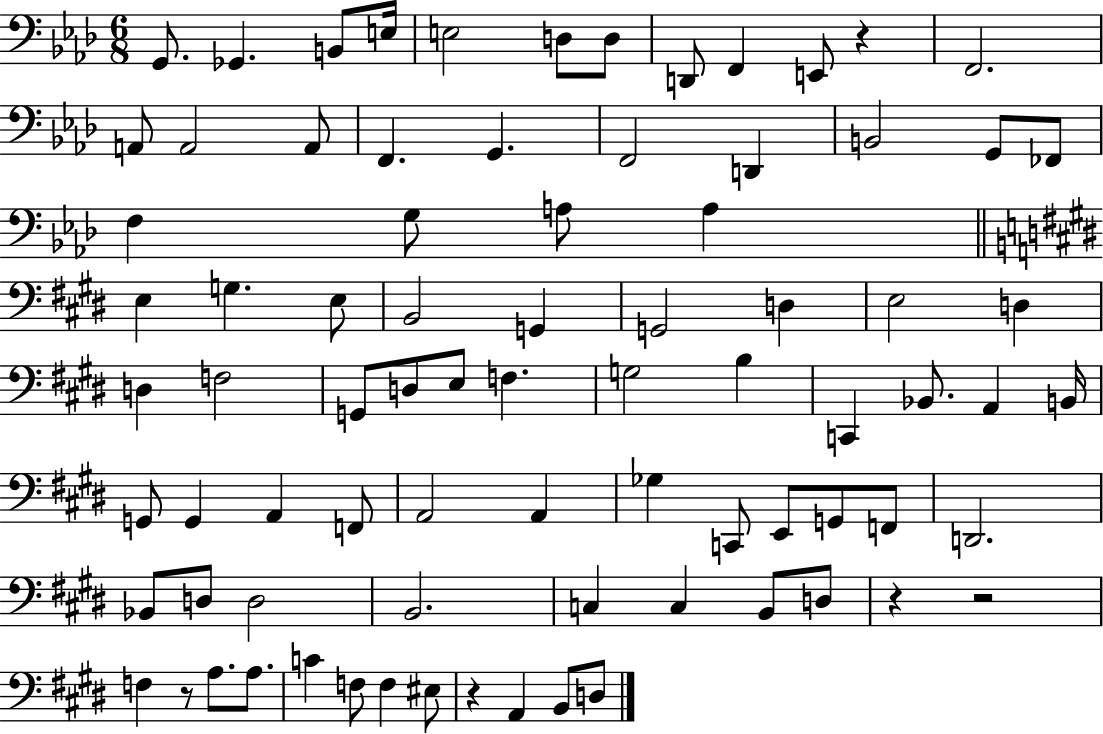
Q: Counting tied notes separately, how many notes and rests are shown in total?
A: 81